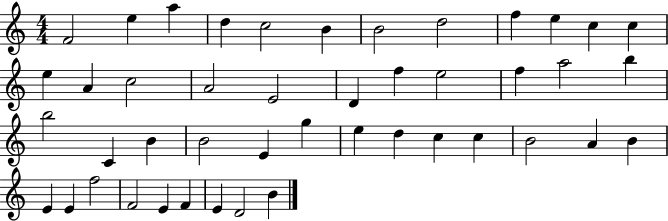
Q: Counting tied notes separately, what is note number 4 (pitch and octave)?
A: D5